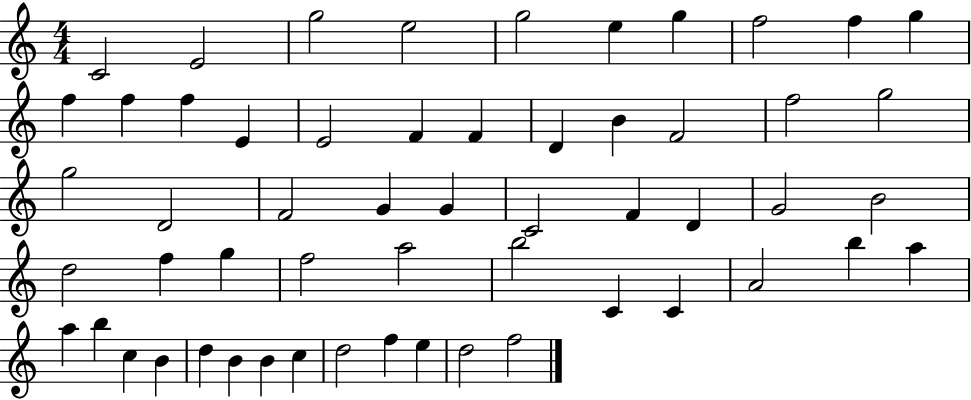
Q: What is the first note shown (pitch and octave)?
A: C4